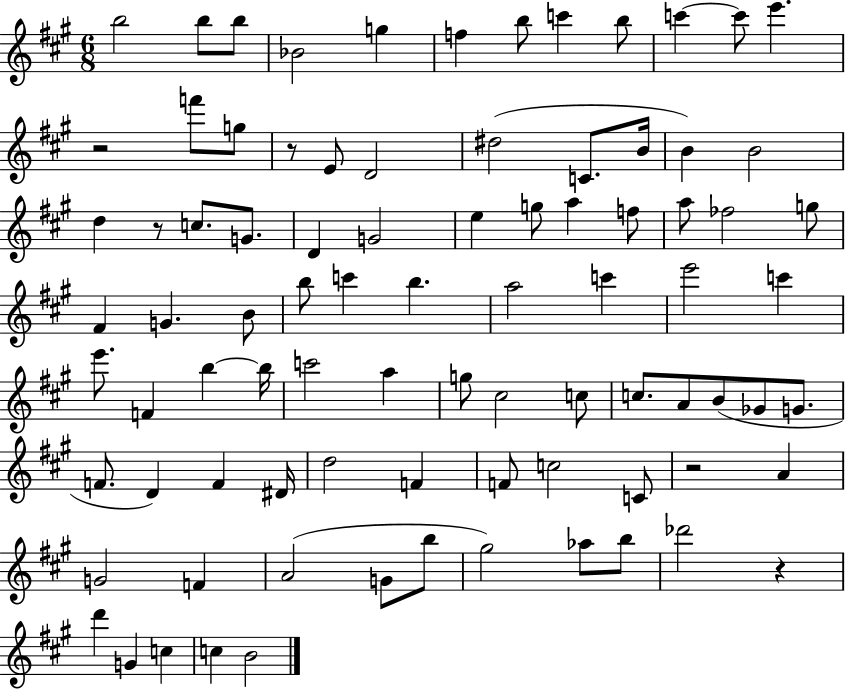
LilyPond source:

{
  \clef treble
  \numericTimeSignature
  \time 6/8
  \key a \major
  b''2 b''8 b''8 | bes'2 g''4 | f''4 b''8 c'''4 b''8 | c'''4~ c'''8 e'''4. | \break r2 f'''8 g''8 | r8 e'8 d'2 | dis''2( c'8. b'16 | b'4) b'2 | \break d''4 r8 c''8. g'8. | d'4 g'2 | e''4 g''8 a''4 f''8 | a''8 fes''2 g''8 | \break fis'4 g'4. b'8 | b''8 c'''4 b''4. | a''2 c'''4 | e'''2 c'''4 | \break e'''8. f'4 b''4~ b''16 | c'''2 a''4 | g''8 cis''2 c''8 | c''8. a'8 b'8( ges'8 g'8. | \break f'8. d'4) f'4 dis'16 | d''2 f'4 | f'8 c''2 c'8 | r2 a'4 | \break g'2 f'4 | a'2( g'8 b''8 | gis''2) aes''8 b''8 | des'''2 r4 | \break d'''4 g'4 c''4 | c''4 b'2 | \bar "|."
}